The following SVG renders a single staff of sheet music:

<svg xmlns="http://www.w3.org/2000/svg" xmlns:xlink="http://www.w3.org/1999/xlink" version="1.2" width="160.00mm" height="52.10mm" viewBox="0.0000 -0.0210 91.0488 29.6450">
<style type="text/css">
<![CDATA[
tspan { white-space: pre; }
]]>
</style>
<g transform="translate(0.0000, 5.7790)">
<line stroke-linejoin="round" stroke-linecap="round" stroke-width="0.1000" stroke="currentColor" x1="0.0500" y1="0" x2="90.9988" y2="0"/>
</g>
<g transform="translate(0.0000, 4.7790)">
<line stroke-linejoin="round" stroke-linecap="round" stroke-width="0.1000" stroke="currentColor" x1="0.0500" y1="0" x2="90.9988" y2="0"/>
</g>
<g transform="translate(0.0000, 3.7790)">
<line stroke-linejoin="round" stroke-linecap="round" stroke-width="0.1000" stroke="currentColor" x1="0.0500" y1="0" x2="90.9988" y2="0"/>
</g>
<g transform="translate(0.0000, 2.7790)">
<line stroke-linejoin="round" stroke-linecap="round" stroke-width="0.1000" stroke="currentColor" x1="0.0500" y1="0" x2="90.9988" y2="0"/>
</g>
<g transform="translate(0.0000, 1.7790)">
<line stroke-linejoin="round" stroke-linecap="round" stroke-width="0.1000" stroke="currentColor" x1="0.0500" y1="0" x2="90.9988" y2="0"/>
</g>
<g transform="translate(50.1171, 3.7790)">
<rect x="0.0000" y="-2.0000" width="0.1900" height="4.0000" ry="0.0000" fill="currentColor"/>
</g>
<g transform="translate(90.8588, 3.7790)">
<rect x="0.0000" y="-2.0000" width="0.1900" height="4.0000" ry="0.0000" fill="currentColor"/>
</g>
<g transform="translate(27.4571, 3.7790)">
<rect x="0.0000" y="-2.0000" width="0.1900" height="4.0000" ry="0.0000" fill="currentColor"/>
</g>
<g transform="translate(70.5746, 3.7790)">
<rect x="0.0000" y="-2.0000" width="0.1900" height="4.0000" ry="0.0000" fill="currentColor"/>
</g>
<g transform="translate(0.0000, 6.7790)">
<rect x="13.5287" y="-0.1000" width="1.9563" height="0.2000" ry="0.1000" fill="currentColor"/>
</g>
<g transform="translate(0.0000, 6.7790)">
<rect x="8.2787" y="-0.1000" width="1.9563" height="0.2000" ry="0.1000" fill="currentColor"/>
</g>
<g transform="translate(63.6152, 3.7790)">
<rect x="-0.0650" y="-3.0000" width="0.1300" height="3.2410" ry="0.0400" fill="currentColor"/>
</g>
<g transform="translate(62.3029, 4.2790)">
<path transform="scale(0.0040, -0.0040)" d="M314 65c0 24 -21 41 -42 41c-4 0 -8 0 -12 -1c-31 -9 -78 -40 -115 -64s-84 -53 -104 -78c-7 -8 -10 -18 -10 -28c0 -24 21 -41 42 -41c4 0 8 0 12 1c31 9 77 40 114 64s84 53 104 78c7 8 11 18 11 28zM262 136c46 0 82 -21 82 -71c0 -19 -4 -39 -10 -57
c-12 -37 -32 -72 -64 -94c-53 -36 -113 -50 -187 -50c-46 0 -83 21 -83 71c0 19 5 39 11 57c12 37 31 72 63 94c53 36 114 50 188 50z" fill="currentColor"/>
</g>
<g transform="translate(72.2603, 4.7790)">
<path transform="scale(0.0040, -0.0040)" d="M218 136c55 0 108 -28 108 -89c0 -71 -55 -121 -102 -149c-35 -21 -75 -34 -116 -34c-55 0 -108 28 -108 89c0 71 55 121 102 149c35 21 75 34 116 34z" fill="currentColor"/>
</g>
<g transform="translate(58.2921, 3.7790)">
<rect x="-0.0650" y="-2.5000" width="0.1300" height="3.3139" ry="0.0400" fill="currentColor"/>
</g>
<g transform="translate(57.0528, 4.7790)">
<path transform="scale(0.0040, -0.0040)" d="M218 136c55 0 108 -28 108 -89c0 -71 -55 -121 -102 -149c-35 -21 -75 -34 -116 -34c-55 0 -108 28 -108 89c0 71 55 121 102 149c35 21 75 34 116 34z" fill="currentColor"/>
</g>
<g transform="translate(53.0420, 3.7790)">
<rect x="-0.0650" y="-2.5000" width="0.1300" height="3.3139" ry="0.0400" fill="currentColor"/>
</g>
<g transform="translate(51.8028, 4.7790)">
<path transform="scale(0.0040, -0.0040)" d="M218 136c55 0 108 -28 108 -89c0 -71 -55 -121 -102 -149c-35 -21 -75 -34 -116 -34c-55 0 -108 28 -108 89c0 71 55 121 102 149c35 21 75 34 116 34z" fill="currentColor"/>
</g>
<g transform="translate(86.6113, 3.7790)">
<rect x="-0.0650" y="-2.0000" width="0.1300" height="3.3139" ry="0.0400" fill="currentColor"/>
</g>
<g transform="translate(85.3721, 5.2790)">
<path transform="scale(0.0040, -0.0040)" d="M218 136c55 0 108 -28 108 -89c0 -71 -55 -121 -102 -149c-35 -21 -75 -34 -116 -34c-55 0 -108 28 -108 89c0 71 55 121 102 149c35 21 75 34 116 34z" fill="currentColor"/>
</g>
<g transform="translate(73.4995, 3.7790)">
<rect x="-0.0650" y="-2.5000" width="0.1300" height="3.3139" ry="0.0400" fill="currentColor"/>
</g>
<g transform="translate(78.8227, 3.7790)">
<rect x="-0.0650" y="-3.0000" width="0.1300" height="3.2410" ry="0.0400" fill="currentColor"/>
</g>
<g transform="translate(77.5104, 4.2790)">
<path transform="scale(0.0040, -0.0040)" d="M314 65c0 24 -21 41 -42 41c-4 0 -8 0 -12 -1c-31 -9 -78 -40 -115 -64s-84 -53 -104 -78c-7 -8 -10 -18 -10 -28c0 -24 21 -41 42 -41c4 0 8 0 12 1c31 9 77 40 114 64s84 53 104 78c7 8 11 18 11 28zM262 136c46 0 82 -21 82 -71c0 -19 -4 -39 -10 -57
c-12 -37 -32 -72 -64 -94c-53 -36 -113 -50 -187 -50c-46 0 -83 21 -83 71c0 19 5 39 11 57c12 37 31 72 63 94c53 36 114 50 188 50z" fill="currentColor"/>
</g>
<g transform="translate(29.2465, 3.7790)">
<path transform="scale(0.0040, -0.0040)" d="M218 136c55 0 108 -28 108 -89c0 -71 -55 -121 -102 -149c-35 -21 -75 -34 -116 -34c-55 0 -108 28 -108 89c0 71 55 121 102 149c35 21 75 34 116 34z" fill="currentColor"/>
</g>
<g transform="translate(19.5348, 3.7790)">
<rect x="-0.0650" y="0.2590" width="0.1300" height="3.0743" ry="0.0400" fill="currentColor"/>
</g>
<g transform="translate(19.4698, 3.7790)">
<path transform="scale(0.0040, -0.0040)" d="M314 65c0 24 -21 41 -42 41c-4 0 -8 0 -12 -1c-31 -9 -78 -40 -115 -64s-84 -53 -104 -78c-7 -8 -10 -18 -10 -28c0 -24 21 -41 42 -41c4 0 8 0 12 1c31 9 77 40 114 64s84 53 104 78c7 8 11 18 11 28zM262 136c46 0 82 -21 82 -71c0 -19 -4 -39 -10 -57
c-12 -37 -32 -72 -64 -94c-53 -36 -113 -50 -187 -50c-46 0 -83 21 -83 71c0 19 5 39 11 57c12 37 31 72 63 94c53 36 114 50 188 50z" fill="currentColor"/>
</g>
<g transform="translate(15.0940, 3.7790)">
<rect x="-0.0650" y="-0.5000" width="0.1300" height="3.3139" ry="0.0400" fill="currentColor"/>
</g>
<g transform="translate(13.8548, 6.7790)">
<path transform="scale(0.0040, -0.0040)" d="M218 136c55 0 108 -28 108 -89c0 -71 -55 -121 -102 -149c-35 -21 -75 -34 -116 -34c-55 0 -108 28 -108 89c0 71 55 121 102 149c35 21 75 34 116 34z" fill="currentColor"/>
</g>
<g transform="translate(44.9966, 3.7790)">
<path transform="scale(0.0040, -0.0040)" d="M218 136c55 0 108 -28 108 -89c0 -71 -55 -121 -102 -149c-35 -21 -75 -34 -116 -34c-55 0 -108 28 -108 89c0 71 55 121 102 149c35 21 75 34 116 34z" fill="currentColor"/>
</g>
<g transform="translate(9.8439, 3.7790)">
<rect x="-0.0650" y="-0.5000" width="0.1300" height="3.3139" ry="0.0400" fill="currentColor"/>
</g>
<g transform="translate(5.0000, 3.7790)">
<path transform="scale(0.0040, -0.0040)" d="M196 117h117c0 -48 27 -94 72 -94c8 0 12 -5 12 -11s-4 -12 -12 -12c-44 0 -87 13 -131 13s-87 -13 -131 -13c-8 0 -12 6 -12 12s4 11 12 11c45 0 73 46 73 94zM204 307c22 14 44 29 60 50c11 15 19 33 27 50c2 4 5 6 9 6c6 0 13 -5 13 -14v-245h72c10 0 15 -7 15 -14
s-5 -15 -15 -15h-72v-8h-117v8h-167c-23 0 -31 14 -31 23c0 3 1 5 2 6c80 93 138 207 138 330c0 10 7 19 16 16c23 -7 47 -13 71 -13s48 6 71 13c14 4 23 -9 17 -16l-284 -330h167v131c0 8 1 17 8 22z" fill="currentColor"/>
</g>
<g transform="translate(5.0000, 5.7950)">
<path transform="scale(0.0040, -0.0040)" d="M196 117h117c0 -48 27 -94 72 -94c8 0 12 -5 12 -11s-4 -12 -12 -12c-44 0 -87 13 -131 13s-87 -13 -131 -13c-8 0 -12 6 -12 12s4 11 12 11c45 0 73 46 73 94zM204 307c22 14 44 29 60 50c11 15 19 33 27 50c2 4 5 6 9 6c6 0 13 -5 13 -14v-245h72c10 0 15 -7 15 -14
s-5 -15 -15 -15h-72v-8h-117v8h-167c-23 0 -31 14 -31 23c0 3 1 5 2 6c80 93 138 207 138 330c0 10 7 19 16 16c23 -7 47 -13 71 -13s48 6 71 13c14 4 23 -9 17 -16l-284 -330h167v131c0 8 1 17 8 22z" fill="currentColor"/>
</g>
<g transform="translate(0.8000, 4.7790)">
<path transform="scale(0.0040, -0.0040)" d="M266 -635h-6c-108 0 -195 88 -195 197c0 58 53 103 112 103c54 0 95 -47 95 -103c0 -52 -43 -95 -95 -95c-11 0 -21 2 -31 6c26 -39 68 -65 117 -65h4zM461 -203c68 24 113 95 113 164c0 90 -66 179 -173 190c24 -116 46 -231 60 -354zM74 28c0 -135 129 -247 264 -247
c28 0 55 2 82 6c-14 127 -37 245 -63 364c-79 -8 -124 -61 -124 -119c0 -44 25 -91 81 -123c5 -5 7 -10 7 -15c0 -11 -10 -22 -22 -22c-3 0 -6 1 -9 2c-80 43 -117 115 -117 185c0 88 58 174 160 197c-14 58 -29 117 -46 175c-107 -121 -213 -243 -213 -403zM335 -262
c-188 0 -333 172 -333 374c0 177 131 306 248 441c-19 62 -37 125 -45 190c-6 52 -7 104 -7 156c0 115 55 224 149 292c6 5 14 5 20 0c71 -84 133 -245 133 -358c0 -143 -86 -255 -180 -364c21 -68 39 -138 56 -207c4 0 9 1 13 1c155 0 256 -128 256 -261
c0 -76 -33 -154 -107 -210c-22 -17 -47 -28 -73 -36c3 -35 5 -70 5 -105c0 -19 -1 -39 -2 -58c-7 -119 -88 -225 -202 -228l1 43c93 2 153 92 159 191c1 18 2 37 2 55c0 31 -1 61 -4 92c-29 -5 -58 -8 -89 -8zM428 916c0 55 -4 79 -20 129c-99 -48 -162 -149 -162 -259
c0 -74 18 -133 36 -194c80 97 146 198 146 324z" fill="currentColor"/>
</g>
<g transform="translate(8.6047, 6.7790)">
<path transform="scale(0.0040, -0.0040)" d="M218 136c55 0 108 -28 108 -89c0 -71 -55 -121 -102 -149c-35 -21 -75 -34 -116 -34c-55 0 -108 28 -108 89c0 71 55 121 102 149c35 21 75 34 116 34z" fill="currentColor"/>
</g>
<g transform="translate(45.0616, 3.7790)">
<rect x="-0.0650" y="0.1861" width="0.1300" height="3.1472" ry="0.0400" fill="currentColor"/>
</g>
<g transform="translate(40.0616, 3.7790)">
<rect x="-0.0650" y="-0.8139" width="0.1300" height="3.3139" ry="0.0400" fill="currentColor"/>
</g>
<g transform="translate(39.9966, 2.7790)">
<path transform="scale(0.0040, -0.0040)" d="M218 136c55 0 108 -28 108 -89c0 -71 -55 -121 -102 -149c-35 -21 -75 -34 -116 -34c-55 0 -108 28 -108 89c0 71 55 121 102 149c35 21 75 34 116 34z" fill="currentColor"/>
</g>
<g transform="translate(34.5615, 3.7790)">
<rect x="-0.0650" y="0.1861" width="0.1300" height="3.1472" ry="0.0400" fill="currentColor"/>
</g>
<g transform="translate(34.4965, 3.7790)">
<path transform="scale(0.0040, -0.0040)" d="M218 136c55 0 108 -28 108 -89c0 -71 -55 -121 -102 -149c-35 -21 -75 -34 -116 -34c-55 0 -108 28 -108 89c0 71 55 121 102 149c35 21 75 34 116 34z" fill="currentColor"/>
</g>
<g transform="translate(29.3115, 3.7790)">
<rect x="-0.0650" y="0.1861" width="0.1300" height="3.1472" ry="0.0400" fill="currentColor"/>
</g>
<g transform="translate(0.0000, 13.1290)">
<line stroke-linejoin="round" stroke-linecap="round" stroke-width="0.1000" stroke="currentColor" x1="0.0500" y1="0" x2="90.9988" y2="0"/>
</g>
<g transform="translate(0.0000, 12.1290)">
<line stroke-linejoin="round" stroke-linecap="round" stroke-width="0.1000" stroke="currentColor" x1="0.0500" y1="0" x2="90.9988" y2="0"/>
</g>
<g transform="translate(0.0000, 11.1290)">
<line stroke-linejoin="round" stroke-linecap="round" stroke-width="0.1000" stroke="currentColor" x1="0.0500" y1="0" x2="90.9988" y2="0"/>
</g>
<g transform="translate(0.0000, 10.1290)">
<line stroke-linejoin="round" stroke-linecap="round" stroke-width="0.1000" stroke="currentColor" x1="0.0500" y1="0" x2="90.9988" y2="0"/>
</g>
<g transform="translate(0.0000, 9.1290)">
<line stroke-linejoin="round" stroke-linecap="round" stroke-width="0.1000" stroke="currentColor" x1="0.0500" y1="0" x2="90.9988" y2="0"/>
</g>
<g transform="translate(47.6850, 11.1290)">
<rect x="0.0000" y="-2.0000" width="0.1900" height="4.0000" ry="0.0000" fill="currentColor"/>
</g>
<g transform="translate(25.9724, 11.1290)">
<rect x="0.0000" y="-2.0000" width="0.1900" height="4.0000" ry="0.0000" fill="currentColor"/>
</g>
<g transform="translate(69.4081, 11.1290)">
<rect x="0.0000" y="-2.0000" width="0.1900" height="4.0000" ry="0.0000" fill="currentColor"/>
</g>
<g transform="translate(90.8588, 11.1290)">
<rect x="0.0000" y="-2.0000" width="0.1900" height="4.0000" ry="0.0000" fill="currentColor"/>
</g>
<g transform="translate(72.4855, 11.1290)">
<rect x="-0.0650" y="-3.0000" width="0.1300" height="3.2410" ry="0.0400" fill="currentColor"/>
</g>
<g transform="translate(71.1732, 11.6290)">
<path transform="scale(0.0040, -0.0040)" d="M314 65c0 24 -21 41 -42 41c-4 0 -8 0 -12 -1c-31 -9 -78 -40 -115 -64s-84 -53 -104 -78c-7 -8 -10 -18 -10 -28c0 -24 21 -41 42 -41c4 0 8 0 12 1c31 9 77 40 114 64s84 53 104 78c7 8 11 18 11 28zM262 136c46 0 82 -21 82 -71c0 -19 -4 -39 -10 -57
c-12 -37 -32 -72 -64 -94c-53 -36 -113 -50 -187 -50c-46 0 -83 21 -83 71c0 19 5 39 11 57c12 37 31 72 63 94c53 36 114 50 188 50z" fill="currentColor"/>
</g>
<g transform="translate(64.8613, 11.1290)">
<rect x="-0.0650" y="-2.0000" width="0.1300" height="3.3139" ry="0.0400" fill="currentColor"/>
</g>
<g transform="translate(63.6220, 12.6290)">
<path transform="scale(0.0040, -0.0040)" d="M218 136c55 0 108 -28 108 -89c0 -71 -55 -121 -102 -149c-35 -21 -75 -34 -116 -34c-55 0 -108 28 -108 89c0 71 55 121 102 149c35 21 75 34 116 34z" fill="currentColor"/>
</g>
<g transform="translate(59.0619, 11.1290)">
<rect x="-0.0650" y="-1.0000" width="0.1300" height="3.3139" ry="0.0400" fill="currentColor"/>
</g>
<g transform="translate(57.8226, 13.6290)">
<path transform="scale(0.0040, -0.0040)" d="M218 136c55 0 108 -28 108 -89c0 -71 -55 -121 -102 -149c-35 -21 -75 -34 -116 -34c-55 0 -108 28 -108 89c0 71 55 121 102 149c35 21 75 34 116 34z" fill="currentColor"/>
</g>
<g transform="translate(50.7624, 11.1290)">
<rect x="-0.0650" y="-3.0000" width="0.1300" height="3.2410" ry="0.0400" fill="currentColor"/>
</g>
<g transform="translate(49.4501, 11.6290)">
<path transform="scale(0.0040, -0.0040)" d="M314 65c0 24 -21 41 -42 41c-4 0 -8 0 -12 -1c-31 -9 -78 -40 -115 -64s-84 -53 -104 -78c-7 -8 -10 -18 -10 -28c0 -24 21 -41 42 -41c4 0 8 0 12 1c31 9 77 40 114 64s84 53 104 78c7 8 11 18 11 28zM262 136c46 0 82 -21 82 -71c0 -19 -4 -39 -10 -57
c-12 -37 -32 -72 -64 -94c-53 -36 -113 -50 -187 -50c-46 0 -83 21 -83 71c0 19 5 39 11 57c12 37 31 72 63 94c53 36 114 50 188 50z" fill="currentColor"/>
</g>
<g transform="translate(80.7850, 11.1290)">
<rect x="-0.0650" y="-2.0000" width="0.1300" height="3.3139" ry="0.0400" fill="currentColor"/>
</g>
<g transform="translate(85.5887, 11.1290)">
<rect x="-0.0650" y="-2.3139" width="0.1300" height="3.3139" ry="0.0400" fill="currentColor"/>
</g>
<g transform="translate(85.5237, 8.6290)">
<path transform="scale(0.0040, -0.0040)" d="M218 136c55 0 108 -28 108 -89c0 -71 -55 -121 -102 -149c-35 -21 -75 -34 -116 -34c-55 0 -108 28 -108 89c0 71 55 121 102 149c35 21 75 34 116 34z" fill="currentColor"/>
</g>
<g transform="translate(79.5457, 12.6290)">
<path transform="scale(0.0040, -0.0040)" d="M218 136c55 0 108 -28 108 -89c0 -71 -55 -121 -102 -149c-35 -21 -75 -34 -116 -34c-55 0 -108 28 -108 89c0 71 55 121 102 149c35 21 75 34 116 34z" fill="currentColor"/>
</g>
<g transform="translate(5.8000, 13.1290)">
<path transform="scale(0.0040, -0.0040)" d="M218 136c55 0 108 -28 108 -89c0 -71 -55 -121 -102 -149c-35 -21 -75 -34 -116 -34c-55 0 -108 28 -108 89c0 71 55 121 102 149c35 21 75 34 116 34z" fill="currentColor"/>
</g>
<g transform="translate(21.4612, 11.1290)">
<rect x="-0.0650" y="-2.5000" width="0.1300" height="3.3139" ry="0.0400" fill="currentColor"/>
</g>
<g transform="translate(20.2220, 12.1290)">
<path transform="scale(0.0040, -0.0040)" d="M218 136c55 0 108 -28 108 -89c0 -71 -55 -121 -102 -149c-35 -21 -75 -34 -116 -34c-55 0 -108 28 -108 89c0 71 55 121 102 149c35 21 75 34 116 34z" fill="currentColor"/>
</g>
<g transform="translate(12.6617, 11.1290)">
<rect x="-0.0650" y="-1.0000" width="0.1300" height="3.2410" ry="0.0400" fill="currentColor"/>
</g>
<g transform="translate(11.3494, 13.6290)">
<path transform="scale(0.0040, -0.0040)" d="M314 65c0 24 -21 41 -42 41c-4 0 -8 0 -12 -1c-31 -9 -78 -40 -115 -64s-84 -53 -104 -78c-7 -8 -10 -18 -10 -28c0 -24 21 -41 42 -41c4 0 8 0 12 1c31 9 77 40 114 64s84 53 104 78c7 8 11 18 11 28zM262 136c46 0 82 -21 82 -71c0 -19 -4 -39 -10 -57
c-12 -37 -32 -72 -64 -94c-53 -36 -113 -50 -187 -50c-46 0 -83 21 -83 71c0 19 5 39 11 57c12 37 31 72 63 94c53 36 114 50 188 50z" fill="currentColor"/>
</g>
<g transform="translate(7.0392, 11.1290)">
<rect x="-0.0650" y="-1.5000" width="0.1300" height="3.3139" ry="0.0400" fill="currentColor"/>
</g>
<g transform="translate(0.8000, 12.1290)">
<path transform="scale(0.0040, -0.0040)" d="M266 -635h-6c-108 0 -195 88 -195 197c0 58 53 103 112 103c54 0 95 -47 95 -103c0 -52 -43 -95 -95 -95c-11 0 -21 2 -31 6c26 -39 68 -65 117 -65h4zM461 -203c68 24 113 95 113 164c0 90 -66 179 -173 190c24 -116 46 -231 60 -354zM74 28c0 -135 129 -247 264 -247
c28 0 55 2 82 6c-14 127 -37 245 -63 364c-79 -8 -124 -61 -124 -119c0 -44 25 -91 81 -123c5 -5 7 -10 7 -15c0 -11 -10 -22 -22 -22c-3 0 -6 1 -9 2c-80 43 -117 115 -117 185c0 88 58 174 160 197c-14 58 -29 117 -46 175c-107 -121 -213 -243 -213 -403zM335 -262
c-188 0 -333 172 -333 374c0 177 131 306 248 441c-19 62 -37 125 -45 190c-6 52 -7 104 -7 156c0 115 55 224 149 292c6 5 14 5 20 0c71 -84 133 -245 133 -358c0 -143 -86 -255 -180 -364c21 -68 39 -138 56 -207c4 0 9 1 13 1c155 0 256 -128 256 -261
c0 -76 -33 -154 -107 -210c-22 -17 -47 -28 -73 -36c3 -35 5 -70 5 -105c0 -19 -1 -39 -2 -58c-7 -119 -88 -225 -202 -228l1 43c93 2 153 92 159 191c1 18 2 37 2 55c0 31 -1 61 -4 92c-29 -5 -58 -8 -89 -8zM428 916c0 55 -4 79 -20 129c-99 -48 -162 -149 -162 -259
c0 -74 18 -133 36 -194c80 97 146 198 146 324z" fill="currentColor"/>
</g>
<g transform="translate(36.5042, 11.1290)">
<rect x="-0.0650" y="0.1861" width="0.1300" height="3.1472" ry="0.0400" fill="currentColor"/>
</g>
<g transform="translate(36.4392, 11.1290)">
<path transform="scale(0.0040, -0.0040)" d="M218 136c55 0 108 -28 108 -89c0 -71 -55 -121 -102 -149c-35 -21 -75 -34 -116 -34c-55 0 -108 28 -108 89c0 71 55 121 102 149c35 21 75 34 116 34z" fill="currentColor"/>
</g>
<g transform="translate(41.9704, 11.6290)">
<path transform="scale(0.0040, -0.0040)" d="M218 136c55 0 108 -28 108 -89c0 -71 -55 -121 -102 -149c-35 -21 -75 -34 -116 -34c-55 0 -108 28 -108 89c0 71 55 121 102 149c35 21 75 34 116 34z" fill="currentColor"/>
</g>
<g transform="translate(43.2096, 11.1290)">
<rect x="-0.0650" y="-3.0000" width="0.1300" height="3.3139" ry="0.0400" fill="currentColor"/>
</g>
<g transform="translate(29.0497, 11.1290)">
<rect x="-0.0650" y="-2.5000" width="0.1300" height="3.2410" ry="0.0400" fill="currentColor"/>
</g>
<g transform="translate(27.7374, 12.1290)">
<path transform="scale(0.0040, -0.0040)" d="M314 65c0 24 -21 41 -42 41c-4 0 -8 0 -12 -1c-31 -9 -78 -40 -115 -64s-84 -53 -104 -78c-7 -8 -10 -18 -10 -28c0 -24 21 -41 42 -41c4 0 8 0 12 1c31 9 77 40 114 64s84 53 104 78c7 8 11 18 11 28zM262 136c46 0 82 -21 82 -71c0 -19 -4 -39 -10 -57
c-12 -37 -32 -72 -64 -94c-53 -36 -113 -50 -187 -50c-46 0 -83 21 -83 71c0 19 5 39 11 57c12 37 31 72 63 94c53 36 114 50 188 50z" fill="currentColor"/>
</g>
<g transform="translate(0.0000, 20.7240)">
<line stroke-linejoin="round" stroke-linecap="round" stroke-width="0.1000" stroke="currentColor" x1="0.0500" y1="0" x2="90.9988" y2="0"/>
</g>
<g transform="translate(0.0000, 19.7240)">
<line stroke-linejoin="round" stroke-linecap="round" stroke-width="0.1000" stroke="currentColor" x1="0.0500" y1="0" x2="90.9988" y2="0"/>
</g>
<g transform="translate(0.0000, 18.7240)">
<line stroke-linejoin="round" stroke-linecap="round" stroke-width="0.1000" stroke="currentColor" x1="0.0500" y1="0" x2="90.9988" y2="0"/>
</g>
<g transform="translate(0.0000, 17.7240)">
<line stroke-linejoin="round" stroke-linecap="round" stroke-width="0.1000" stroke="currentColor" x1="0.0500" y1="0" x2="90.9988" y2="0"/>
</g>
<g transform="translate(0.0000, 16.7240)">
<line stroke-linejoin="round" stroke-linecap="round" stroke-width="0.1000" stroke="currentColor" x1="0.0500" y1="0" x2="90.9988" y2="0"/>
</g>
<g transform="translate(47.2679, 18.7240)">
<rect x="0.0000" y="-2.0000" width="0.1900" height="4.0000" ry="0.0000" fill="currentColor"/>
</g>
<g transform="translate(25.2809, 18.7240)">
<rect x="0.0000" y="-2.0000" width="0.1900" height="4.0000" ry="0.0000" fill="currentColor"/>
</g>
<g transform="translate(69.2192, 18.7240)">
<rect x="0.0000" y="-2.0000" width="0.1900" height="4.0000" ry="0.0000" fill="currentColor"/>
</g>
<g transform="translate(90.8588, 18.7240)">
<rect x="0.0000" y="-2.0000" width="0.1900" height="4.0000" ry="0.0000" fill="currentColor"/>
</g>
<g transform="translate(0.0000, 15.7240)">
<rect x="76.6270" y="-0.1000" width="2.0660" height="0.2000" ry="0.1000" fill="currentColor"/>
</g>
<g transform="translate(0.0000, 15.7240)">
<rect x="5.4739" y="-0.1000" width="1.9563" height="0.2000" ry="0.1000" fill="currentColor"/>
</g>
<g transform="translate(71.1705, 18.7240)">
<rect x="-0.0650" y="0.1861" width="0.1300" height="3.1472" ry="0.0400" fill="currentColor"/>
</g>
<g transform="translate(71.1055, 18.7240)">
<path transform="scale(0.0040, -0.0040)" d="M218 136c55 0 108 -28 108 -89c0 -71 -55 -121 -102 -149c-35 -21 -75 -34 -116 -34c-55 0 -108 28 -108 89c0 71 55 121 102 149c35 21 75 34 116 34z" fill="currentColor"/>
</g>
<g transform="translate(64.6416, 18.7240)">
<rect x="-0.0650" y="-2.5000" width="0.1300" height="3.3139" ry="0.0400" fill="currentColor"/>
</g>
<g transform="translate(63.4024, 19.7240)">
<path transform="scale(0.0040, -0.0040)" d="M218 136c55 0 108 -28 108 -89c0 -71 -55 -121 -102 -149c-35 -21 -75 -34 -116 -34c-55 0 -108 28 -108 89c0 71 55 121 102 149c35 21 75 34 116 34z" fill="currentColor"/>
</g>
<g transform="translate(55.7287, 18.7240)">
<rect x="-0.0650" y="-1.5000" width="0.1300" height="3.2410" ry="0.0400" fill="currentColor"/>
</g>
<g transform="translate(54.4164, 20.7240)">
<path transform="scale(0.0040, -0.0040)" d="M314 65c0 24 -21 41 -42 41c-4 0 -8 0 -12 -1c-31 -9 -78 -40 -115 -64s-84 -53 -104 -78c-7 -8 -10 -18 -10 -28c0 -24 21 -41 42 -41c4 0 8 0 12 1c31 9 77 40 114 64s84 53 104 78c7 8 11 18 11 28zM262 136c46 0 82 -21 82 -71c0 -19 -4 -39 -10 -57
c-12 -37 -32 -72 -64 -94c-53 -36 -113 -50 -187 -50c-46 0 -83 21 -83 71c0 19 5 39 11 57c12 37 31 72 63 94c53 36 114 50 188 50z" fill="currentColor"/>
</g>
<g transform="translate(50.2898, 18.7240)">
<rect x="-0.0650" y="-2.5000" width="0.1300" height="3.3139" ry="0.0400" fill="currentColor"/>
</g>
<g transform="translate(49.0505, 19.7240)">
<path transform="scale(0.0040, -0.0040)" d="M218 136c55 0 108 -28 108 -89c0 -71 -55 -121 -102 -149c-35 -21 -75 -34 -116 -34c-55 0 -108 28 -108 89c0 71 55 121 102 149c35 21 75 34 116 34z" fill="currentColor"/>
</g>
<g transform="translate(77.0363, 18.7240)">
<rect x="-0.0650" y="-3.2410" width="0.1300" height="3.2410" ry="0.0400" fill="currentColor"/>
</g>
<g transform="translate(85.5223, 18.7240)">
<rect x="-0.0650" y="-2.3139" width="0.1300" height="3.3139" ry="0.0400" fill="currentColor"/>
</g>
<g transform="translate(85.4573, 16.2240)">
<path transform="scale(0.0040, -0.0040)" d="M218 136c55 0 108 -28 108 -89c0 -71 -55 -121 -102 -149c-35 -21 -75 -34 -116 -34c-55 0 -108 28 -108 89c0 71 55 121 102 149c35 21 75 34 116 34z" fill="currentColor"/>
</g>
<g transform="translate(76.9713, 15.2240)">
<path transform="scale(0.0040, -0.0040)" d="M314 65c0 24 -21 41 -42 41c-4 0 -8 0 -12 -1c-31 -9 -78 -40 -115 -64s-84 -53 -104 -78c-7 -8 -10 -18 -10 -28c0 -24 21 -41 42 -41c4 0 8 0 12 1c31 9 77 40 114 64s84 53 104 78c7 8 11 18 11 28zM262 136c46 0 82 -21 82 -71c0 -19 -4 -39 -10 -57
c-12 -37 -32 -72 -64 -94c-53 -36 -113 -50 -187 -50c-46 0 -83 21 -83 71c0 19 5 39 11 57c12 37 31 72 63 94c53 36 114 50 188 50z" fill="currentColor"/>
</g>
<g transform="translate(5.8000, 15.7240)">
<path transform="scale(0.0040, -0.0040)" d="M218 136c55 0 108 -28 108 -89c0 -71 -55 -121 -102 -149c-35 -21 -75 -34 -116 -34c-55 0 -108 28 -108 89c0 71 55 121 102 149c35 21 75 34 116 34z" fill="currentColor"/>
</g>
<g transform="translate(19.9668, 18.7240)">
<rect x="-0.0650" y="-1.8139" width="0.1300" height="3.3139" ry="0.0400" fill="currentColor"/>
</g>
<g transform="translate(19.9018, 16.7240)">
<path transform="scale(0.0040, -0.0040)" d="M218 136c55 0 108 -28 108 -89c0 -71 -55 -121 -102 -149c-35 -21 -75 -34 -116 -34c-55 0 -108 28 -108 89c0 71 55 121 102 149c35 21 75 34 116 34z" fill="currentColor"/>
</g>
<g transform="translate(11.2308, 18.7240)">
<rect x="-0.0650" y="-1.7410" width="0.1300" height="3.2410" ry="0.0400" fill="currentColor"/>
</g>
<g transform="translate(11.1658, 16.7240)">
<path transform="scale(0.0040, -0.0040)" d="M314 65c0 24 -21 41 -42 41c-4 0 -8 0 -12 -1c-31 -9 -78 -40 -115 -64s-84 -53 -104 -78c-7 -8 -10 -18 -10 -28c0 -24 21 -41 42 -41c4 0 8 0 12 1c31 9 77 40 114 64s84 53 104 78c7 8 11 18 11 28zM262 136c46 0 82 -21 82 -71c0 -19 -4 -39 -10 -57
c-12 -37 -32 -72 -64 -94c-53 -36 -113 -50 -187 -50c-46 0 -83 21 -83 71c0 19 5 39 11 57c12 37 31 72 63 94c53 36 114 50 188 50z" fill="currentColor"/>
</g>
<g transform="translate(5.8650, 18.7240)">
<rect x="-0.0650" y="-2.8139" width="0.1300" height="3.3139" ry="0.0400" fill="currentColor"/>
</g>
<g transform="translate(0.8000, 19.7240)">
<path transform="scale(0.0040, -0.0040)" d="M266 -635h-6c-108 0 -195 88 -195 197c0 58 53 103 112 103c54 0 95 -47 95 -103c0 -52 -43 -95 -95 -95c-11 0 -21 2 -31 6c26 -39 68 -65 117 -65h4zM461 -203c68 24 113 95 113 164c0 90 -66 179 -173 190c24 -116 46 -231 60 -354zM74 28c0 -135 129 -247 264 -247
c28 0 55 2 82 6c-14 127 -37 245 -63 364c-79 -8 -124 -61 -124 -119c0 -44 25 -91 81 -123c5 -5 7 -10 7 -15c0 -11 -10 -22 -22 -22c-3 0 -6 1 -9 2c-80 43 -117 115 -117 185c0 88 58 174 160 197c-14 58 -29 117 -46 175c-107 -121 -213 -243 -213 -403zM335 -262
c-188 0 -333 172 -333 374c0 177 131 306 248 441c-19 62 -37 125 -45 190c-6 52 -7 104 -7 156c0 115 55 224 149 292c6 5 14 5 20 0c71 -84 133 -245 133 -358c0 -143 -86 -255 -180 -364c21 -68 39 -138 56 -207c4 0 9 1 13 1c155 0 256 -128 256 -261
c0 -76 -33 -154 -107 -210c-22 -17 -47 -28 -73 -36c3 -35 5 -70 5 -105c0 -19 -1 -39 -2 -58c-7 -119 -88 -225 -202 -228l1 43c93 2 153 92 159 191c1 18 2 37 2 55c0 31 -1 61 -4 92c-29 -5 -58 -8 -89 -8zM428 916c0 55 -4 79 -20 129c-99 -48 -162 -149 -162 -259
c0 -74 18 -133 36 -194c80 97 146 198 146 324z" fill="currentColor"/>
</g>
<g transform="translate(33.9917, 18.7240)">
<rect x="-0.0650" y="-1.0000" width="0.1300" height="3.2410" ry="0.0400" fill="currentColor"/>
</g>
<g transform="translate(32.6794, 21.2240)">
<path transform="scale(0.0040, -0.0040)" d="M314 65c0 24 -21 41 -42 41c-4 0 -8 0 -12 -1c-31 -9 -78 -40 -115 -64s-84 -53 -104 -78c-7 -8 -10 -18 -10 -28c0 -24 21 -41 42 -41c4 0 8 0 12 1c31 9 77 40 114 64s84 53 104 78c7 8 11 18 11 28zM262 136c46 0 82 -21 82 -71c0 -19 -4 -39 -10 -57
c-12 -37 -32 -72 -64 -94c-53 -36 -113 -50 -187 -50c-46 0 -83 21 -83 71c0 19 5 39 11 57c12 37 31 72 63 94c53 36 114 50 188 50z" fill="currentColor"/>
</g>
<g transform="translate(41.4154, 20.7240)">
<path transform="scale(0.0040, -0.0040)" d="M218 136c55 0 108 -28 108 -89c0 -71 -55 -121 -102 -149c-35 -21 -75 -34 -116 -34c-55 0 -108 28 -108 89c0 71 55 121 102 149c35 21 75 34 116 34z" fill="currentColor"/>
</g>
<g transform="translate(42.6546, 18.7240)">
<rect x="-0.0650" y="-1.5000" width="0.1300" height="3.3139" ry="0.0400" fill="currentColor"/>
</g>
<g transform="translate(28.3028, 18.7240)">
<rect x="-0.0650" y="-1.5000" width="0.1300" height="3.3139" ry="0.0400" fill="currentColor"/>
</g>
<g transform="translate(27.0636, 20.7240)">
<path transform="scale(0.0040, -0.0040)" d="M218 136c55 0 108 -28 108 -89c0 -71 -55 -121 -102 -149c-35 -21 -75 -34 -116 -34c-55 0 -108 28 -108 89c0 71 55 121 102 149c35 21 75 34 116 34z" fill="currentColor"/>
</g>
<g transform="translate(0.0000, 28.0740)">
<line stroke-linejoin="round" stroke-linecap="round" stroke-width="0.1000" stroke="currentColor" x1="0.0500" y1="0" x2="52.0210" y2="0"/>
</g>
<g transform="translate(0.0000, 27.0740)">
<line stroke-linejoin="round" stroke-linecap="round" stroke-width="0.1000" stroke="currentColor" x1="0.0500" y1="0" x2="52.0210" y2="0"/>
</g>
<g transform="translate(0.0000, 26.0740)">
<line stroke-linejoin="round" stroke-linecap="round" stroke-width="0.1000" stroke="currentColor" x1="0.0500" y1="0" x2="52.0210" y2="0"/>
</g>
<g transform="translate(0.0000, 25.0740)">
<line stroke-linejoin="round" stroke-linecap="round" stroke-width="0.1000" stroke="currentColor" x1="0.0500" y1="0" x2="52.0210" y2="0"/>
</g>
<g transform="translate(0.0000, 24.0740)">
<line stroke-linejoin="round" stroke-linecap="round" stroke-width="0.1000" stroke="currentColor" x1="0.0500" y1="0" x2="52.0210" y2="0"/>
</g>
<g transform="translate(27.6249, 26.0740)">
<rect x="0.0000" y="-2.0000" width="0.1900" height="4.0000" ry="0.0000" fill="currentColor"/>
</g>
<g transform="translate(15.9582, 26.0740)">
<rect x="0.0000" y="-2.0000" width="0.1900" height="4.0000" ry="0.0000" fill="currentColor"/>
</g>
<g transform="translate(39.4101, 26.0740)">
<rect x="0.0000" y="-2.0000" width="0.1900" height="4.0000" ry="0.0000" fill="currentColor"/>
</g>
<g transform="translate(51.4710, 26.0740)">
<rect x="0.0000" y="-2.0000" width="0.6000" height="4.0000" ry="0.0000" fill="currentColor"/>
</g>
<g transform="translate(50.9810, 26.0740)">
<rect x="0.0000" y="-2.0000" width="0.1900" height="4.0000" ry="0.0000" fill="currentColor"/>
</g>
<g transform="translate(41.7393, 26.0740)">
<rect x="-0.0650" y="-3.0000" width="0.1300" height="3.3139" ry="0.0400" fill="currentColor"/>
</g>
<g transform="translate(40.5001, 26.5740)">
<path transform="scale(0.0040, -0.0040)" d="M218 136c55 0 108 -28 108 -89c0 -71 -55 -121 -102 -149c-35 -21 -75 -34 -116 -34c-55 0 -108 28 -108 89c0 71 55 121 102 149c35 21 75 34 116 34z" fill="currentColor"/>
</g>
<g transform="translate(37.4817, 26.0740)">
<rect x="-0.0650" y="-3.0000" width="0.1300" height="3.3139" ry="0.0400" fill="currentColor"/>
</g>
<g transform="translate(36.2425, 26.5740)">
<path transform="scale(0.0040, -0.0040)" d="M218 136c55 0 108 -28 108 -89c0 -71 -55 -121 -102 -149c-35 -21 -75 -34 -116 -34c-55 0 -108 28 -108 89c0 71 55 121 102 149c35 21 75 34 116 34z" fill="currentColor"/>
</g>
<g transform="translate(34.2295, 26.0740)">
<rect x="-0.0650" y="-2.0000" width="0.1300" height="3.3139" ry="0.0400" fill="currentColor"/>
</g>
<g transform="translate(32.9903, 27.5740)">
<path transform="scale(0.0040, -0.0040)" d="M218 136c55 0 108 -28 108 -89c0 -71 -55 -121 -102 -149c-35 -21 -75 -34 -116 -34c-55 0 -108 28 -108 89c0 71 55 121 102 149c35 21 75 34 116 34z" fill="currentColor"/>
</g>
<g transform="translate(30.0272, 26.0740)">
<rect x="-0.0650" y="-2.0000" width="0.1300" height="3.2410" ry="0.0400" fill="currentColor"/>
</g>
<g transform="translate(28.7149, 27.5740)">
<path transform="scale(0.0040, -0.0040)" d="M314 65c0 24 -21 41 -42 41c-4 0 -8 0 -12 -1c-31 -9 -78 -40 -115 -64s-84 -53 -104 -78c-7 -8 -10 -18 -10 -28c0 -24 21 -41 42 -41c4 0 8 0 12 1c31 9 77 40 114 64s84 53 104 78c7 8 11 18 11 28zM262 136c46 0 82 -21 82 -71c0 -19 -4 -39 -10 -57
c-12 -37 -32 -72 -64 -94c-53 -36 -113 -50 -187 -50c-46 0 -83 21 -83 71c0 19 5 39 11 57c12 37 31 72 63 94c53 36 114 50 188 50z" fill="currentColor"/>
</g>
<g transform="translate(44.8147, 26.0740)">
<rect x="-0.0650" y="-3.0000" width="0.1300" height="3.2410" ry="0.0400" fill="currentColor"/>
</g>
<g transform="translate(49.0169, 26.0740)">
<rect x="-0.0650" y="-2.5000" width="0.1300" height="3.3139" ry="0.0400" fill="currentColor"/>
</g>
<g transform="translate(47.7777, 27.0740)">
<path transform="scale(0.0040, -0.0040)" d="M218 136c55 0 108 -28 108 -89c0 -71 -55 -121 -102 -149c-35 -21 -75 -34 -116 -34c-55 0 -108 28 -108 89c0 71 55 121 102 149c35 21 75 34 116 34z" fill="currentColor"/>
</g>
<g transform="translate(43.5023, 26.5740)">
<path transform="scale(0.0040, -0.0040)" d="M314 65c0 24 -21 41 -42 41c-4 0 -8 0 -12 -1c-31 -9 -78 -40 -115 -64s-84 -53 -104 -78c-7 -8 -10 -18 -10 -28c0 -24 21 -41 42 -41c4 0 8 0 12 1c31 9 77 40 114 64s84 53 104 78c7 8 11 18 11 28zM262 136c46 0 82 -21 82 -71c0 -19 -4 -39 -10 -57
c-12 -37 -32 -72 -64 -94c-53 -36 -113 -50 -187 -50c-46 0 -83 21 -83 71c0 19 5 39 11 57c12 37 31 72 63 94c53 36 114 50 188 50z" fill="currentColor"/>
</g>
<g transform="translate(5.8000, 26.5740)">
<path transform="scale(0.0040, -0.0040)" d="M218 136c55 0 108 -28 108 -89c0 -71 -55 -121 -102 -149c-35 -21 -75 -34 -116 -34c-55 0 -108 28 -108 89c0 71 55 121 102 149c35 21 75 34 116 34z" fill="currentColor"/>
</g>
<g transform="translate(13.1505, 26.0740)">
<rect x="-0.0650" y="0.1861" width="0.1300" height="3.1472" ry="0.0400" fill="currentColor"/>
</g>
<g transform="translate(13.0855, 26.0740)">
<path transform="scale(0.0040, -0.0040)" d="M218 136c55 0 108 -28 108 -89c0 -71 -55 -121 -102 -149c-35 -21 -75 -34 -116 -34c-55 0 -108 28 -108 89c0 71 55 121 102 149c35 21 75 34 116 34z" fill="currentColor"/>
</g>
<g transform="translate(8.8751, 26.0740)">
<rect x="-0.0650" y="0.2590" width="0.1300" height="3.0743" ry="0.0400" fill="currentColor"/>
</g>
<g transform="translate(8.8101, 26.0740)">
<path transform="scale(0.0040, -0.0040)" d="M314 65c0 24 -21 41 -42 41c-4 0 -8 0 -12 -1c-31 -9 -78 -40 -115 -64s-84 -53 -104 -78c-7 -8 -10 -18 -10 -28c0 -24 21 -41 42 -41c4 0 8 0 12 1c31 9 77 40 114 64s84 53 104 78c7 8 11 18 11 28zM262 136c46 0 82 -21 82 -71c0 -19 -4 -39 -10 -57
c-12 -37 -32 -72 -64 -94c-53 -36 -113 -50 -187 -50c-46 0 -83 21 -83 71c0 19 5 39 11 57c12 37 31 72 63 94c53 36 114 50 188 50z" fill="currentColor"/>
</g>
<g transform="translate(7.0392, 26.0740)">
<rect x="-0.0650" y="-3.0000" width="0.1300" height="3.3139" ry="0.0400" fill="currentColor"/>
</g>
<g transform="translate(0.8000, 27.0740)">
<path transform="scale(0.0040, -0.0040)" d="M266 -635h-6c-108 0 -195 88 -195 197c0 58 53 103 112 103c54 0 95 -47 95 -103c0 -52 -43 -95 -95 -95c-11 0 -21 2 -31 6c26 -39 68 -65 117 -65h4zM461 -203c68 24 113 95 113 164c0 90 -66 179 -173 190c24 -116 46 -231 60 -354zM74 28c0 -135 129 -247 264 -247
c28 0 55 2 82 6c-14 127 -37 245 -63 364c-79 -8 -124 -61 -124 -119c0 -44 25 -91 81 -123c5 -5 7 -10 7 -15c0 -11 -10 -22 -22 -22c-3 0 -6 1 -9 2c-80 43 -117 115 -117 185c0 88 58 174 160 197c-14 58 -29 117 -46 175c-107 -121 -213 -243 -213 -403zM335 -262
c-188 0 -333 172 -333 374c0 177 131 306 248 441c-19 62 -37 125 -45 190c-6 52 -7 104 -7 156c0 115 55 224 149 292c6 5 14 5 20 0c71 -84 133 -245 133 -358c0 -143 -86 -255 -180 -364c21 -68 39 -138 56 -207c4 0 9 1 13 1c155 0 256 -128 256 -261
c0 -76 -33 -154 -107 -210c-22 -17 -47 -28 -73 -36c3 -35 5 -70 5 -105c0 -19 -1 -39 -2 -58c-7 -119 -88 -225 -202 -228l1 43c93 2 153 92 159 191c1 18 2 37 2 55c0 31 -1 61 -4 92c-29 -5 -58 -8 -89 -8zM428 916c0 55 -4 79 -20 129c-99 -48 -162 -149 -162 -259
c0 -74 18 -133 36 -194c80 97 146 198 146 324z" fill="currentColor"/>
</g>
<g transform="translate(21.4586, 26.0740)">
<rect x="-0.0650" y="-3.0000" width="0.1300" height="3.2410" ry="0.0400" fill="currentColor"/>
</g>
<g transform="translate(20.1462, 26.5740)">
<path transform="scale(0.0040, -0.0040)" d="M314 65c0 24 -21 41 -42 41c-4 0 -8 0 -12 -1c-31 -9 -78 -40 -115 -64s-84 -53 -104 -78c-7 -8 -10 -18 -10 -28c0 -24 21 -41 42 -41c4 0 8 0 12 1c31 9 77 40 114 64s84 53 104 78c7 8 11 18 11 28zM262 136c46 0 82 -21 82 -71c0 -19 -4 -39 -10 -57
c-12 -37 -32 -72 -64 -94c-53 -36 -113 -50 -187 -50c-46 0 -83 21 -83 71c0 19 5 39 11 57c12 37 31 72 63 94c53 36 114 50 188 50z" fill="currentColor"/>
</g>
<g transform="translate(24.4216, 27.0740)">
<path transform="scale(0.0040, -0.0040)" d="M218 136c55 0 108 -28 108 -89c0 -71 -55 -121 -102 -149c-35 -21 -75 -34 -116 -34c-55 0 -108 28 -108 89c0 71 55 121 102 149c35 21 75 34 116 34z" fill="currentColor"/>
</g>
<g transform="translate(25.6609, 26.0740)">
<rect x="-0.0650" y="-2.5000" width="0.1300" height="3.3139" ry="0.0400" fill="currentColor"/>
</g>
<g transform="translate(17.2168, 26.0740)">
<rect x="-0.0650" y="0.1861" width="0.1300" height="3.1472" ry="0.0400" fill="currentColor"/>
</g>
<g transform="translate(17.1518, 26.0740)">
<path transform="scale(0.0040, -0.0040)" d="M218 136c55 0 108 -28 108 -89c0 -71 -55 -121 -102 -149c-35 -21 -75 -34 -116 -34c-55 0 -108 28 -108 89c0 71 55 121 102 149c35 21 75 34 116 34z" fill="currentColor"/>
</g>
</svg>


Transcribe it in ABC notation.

X:1
T:
M:4/4
L:1/8
K:C
C2 C2 B4 | B2 B2 d2 B2 | G2 G2 A4 | G2 A4 F2 |
E2 D4 G2 | G4 B2 A2 | A4 D2 F2 | A4 F2 g2 |
a2 f4 f2 | E2 D4 E2 | G2 E4 G2 | B2 b4 g2 |
A2 B4 B2 | B2 A4 G2 | F4 F2 A2 | A2 A4 G2 |]